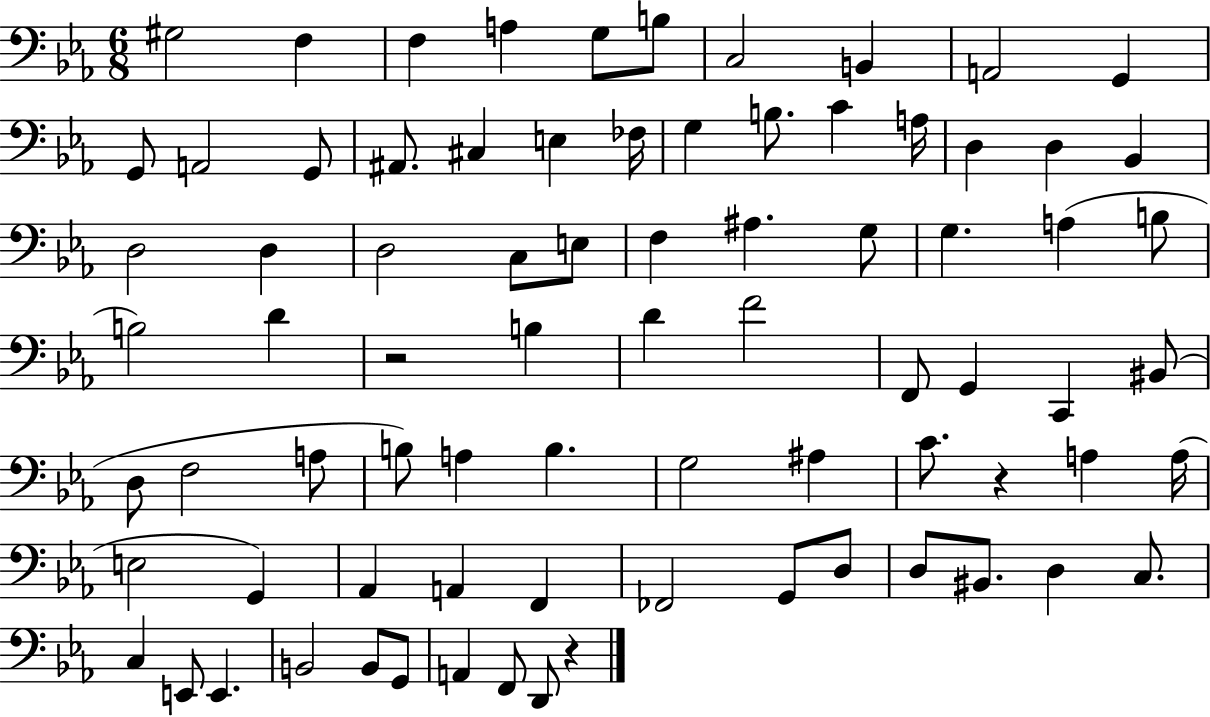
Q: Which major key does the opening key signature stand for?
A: Eb major